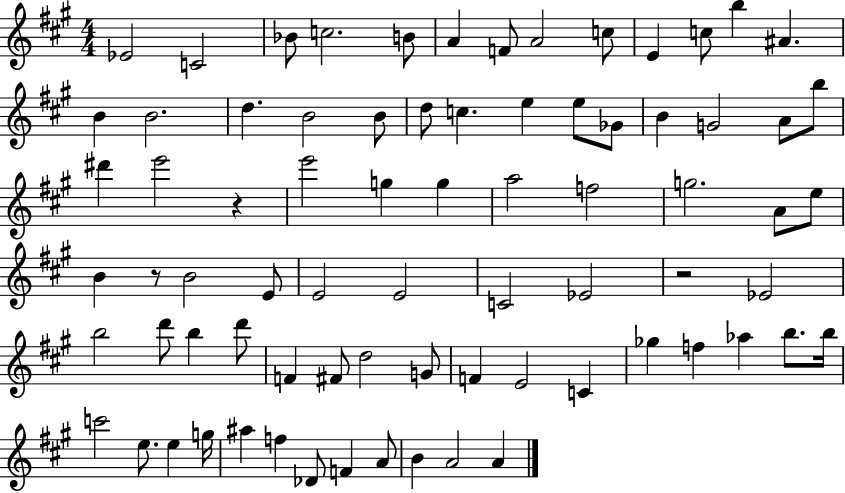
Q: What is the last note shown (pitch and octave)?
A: A4